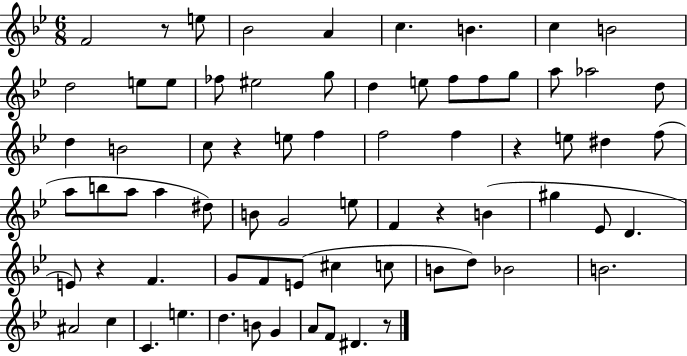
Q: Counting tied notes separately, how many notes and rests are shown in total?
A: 72